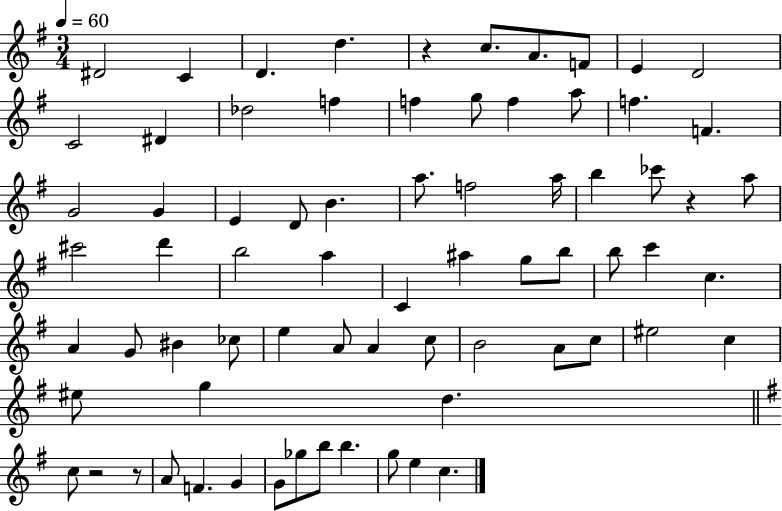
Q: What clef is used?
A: treble